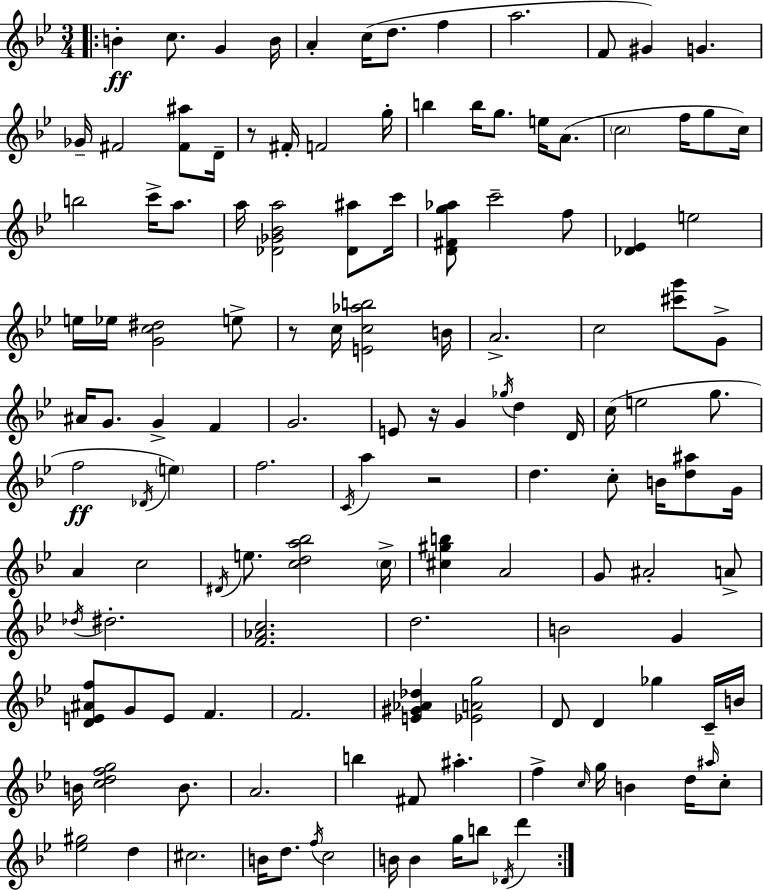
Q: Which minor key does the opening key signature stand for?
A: G minor